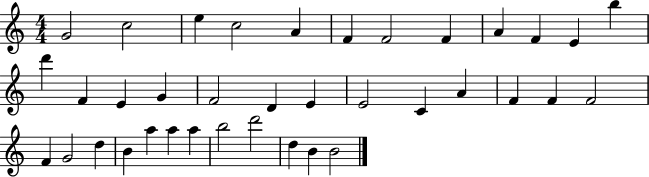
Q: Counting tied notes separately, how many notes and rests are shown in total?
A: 37